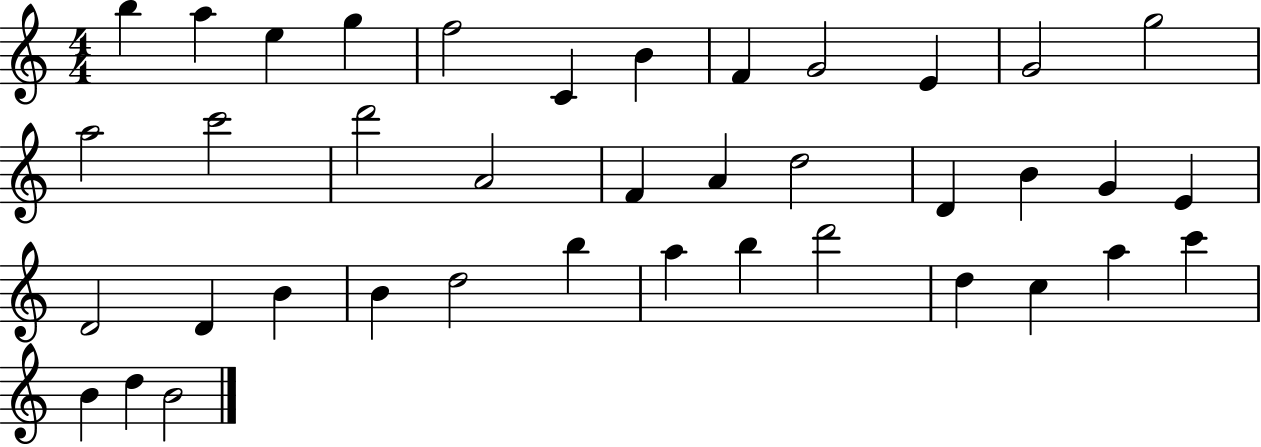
X:1
T:
M:4/4
L:1/8
K:C
b2 a2 e2 g2 | f4 C2 B2 | F2 G4 E2 | G4 g4 |
a4 c'4 | d'4 A4 | F2 A2 d4 | D2 B2 G2 E2 |
D4 D2 B2 | B2 d4 b2 | a2 b2 d'4 | d2 c2 a2 c'2 |
B2 d2 B4 |]